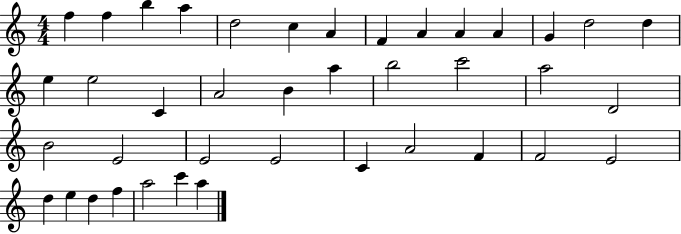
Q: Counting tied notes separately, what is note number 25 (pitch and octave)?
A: B4